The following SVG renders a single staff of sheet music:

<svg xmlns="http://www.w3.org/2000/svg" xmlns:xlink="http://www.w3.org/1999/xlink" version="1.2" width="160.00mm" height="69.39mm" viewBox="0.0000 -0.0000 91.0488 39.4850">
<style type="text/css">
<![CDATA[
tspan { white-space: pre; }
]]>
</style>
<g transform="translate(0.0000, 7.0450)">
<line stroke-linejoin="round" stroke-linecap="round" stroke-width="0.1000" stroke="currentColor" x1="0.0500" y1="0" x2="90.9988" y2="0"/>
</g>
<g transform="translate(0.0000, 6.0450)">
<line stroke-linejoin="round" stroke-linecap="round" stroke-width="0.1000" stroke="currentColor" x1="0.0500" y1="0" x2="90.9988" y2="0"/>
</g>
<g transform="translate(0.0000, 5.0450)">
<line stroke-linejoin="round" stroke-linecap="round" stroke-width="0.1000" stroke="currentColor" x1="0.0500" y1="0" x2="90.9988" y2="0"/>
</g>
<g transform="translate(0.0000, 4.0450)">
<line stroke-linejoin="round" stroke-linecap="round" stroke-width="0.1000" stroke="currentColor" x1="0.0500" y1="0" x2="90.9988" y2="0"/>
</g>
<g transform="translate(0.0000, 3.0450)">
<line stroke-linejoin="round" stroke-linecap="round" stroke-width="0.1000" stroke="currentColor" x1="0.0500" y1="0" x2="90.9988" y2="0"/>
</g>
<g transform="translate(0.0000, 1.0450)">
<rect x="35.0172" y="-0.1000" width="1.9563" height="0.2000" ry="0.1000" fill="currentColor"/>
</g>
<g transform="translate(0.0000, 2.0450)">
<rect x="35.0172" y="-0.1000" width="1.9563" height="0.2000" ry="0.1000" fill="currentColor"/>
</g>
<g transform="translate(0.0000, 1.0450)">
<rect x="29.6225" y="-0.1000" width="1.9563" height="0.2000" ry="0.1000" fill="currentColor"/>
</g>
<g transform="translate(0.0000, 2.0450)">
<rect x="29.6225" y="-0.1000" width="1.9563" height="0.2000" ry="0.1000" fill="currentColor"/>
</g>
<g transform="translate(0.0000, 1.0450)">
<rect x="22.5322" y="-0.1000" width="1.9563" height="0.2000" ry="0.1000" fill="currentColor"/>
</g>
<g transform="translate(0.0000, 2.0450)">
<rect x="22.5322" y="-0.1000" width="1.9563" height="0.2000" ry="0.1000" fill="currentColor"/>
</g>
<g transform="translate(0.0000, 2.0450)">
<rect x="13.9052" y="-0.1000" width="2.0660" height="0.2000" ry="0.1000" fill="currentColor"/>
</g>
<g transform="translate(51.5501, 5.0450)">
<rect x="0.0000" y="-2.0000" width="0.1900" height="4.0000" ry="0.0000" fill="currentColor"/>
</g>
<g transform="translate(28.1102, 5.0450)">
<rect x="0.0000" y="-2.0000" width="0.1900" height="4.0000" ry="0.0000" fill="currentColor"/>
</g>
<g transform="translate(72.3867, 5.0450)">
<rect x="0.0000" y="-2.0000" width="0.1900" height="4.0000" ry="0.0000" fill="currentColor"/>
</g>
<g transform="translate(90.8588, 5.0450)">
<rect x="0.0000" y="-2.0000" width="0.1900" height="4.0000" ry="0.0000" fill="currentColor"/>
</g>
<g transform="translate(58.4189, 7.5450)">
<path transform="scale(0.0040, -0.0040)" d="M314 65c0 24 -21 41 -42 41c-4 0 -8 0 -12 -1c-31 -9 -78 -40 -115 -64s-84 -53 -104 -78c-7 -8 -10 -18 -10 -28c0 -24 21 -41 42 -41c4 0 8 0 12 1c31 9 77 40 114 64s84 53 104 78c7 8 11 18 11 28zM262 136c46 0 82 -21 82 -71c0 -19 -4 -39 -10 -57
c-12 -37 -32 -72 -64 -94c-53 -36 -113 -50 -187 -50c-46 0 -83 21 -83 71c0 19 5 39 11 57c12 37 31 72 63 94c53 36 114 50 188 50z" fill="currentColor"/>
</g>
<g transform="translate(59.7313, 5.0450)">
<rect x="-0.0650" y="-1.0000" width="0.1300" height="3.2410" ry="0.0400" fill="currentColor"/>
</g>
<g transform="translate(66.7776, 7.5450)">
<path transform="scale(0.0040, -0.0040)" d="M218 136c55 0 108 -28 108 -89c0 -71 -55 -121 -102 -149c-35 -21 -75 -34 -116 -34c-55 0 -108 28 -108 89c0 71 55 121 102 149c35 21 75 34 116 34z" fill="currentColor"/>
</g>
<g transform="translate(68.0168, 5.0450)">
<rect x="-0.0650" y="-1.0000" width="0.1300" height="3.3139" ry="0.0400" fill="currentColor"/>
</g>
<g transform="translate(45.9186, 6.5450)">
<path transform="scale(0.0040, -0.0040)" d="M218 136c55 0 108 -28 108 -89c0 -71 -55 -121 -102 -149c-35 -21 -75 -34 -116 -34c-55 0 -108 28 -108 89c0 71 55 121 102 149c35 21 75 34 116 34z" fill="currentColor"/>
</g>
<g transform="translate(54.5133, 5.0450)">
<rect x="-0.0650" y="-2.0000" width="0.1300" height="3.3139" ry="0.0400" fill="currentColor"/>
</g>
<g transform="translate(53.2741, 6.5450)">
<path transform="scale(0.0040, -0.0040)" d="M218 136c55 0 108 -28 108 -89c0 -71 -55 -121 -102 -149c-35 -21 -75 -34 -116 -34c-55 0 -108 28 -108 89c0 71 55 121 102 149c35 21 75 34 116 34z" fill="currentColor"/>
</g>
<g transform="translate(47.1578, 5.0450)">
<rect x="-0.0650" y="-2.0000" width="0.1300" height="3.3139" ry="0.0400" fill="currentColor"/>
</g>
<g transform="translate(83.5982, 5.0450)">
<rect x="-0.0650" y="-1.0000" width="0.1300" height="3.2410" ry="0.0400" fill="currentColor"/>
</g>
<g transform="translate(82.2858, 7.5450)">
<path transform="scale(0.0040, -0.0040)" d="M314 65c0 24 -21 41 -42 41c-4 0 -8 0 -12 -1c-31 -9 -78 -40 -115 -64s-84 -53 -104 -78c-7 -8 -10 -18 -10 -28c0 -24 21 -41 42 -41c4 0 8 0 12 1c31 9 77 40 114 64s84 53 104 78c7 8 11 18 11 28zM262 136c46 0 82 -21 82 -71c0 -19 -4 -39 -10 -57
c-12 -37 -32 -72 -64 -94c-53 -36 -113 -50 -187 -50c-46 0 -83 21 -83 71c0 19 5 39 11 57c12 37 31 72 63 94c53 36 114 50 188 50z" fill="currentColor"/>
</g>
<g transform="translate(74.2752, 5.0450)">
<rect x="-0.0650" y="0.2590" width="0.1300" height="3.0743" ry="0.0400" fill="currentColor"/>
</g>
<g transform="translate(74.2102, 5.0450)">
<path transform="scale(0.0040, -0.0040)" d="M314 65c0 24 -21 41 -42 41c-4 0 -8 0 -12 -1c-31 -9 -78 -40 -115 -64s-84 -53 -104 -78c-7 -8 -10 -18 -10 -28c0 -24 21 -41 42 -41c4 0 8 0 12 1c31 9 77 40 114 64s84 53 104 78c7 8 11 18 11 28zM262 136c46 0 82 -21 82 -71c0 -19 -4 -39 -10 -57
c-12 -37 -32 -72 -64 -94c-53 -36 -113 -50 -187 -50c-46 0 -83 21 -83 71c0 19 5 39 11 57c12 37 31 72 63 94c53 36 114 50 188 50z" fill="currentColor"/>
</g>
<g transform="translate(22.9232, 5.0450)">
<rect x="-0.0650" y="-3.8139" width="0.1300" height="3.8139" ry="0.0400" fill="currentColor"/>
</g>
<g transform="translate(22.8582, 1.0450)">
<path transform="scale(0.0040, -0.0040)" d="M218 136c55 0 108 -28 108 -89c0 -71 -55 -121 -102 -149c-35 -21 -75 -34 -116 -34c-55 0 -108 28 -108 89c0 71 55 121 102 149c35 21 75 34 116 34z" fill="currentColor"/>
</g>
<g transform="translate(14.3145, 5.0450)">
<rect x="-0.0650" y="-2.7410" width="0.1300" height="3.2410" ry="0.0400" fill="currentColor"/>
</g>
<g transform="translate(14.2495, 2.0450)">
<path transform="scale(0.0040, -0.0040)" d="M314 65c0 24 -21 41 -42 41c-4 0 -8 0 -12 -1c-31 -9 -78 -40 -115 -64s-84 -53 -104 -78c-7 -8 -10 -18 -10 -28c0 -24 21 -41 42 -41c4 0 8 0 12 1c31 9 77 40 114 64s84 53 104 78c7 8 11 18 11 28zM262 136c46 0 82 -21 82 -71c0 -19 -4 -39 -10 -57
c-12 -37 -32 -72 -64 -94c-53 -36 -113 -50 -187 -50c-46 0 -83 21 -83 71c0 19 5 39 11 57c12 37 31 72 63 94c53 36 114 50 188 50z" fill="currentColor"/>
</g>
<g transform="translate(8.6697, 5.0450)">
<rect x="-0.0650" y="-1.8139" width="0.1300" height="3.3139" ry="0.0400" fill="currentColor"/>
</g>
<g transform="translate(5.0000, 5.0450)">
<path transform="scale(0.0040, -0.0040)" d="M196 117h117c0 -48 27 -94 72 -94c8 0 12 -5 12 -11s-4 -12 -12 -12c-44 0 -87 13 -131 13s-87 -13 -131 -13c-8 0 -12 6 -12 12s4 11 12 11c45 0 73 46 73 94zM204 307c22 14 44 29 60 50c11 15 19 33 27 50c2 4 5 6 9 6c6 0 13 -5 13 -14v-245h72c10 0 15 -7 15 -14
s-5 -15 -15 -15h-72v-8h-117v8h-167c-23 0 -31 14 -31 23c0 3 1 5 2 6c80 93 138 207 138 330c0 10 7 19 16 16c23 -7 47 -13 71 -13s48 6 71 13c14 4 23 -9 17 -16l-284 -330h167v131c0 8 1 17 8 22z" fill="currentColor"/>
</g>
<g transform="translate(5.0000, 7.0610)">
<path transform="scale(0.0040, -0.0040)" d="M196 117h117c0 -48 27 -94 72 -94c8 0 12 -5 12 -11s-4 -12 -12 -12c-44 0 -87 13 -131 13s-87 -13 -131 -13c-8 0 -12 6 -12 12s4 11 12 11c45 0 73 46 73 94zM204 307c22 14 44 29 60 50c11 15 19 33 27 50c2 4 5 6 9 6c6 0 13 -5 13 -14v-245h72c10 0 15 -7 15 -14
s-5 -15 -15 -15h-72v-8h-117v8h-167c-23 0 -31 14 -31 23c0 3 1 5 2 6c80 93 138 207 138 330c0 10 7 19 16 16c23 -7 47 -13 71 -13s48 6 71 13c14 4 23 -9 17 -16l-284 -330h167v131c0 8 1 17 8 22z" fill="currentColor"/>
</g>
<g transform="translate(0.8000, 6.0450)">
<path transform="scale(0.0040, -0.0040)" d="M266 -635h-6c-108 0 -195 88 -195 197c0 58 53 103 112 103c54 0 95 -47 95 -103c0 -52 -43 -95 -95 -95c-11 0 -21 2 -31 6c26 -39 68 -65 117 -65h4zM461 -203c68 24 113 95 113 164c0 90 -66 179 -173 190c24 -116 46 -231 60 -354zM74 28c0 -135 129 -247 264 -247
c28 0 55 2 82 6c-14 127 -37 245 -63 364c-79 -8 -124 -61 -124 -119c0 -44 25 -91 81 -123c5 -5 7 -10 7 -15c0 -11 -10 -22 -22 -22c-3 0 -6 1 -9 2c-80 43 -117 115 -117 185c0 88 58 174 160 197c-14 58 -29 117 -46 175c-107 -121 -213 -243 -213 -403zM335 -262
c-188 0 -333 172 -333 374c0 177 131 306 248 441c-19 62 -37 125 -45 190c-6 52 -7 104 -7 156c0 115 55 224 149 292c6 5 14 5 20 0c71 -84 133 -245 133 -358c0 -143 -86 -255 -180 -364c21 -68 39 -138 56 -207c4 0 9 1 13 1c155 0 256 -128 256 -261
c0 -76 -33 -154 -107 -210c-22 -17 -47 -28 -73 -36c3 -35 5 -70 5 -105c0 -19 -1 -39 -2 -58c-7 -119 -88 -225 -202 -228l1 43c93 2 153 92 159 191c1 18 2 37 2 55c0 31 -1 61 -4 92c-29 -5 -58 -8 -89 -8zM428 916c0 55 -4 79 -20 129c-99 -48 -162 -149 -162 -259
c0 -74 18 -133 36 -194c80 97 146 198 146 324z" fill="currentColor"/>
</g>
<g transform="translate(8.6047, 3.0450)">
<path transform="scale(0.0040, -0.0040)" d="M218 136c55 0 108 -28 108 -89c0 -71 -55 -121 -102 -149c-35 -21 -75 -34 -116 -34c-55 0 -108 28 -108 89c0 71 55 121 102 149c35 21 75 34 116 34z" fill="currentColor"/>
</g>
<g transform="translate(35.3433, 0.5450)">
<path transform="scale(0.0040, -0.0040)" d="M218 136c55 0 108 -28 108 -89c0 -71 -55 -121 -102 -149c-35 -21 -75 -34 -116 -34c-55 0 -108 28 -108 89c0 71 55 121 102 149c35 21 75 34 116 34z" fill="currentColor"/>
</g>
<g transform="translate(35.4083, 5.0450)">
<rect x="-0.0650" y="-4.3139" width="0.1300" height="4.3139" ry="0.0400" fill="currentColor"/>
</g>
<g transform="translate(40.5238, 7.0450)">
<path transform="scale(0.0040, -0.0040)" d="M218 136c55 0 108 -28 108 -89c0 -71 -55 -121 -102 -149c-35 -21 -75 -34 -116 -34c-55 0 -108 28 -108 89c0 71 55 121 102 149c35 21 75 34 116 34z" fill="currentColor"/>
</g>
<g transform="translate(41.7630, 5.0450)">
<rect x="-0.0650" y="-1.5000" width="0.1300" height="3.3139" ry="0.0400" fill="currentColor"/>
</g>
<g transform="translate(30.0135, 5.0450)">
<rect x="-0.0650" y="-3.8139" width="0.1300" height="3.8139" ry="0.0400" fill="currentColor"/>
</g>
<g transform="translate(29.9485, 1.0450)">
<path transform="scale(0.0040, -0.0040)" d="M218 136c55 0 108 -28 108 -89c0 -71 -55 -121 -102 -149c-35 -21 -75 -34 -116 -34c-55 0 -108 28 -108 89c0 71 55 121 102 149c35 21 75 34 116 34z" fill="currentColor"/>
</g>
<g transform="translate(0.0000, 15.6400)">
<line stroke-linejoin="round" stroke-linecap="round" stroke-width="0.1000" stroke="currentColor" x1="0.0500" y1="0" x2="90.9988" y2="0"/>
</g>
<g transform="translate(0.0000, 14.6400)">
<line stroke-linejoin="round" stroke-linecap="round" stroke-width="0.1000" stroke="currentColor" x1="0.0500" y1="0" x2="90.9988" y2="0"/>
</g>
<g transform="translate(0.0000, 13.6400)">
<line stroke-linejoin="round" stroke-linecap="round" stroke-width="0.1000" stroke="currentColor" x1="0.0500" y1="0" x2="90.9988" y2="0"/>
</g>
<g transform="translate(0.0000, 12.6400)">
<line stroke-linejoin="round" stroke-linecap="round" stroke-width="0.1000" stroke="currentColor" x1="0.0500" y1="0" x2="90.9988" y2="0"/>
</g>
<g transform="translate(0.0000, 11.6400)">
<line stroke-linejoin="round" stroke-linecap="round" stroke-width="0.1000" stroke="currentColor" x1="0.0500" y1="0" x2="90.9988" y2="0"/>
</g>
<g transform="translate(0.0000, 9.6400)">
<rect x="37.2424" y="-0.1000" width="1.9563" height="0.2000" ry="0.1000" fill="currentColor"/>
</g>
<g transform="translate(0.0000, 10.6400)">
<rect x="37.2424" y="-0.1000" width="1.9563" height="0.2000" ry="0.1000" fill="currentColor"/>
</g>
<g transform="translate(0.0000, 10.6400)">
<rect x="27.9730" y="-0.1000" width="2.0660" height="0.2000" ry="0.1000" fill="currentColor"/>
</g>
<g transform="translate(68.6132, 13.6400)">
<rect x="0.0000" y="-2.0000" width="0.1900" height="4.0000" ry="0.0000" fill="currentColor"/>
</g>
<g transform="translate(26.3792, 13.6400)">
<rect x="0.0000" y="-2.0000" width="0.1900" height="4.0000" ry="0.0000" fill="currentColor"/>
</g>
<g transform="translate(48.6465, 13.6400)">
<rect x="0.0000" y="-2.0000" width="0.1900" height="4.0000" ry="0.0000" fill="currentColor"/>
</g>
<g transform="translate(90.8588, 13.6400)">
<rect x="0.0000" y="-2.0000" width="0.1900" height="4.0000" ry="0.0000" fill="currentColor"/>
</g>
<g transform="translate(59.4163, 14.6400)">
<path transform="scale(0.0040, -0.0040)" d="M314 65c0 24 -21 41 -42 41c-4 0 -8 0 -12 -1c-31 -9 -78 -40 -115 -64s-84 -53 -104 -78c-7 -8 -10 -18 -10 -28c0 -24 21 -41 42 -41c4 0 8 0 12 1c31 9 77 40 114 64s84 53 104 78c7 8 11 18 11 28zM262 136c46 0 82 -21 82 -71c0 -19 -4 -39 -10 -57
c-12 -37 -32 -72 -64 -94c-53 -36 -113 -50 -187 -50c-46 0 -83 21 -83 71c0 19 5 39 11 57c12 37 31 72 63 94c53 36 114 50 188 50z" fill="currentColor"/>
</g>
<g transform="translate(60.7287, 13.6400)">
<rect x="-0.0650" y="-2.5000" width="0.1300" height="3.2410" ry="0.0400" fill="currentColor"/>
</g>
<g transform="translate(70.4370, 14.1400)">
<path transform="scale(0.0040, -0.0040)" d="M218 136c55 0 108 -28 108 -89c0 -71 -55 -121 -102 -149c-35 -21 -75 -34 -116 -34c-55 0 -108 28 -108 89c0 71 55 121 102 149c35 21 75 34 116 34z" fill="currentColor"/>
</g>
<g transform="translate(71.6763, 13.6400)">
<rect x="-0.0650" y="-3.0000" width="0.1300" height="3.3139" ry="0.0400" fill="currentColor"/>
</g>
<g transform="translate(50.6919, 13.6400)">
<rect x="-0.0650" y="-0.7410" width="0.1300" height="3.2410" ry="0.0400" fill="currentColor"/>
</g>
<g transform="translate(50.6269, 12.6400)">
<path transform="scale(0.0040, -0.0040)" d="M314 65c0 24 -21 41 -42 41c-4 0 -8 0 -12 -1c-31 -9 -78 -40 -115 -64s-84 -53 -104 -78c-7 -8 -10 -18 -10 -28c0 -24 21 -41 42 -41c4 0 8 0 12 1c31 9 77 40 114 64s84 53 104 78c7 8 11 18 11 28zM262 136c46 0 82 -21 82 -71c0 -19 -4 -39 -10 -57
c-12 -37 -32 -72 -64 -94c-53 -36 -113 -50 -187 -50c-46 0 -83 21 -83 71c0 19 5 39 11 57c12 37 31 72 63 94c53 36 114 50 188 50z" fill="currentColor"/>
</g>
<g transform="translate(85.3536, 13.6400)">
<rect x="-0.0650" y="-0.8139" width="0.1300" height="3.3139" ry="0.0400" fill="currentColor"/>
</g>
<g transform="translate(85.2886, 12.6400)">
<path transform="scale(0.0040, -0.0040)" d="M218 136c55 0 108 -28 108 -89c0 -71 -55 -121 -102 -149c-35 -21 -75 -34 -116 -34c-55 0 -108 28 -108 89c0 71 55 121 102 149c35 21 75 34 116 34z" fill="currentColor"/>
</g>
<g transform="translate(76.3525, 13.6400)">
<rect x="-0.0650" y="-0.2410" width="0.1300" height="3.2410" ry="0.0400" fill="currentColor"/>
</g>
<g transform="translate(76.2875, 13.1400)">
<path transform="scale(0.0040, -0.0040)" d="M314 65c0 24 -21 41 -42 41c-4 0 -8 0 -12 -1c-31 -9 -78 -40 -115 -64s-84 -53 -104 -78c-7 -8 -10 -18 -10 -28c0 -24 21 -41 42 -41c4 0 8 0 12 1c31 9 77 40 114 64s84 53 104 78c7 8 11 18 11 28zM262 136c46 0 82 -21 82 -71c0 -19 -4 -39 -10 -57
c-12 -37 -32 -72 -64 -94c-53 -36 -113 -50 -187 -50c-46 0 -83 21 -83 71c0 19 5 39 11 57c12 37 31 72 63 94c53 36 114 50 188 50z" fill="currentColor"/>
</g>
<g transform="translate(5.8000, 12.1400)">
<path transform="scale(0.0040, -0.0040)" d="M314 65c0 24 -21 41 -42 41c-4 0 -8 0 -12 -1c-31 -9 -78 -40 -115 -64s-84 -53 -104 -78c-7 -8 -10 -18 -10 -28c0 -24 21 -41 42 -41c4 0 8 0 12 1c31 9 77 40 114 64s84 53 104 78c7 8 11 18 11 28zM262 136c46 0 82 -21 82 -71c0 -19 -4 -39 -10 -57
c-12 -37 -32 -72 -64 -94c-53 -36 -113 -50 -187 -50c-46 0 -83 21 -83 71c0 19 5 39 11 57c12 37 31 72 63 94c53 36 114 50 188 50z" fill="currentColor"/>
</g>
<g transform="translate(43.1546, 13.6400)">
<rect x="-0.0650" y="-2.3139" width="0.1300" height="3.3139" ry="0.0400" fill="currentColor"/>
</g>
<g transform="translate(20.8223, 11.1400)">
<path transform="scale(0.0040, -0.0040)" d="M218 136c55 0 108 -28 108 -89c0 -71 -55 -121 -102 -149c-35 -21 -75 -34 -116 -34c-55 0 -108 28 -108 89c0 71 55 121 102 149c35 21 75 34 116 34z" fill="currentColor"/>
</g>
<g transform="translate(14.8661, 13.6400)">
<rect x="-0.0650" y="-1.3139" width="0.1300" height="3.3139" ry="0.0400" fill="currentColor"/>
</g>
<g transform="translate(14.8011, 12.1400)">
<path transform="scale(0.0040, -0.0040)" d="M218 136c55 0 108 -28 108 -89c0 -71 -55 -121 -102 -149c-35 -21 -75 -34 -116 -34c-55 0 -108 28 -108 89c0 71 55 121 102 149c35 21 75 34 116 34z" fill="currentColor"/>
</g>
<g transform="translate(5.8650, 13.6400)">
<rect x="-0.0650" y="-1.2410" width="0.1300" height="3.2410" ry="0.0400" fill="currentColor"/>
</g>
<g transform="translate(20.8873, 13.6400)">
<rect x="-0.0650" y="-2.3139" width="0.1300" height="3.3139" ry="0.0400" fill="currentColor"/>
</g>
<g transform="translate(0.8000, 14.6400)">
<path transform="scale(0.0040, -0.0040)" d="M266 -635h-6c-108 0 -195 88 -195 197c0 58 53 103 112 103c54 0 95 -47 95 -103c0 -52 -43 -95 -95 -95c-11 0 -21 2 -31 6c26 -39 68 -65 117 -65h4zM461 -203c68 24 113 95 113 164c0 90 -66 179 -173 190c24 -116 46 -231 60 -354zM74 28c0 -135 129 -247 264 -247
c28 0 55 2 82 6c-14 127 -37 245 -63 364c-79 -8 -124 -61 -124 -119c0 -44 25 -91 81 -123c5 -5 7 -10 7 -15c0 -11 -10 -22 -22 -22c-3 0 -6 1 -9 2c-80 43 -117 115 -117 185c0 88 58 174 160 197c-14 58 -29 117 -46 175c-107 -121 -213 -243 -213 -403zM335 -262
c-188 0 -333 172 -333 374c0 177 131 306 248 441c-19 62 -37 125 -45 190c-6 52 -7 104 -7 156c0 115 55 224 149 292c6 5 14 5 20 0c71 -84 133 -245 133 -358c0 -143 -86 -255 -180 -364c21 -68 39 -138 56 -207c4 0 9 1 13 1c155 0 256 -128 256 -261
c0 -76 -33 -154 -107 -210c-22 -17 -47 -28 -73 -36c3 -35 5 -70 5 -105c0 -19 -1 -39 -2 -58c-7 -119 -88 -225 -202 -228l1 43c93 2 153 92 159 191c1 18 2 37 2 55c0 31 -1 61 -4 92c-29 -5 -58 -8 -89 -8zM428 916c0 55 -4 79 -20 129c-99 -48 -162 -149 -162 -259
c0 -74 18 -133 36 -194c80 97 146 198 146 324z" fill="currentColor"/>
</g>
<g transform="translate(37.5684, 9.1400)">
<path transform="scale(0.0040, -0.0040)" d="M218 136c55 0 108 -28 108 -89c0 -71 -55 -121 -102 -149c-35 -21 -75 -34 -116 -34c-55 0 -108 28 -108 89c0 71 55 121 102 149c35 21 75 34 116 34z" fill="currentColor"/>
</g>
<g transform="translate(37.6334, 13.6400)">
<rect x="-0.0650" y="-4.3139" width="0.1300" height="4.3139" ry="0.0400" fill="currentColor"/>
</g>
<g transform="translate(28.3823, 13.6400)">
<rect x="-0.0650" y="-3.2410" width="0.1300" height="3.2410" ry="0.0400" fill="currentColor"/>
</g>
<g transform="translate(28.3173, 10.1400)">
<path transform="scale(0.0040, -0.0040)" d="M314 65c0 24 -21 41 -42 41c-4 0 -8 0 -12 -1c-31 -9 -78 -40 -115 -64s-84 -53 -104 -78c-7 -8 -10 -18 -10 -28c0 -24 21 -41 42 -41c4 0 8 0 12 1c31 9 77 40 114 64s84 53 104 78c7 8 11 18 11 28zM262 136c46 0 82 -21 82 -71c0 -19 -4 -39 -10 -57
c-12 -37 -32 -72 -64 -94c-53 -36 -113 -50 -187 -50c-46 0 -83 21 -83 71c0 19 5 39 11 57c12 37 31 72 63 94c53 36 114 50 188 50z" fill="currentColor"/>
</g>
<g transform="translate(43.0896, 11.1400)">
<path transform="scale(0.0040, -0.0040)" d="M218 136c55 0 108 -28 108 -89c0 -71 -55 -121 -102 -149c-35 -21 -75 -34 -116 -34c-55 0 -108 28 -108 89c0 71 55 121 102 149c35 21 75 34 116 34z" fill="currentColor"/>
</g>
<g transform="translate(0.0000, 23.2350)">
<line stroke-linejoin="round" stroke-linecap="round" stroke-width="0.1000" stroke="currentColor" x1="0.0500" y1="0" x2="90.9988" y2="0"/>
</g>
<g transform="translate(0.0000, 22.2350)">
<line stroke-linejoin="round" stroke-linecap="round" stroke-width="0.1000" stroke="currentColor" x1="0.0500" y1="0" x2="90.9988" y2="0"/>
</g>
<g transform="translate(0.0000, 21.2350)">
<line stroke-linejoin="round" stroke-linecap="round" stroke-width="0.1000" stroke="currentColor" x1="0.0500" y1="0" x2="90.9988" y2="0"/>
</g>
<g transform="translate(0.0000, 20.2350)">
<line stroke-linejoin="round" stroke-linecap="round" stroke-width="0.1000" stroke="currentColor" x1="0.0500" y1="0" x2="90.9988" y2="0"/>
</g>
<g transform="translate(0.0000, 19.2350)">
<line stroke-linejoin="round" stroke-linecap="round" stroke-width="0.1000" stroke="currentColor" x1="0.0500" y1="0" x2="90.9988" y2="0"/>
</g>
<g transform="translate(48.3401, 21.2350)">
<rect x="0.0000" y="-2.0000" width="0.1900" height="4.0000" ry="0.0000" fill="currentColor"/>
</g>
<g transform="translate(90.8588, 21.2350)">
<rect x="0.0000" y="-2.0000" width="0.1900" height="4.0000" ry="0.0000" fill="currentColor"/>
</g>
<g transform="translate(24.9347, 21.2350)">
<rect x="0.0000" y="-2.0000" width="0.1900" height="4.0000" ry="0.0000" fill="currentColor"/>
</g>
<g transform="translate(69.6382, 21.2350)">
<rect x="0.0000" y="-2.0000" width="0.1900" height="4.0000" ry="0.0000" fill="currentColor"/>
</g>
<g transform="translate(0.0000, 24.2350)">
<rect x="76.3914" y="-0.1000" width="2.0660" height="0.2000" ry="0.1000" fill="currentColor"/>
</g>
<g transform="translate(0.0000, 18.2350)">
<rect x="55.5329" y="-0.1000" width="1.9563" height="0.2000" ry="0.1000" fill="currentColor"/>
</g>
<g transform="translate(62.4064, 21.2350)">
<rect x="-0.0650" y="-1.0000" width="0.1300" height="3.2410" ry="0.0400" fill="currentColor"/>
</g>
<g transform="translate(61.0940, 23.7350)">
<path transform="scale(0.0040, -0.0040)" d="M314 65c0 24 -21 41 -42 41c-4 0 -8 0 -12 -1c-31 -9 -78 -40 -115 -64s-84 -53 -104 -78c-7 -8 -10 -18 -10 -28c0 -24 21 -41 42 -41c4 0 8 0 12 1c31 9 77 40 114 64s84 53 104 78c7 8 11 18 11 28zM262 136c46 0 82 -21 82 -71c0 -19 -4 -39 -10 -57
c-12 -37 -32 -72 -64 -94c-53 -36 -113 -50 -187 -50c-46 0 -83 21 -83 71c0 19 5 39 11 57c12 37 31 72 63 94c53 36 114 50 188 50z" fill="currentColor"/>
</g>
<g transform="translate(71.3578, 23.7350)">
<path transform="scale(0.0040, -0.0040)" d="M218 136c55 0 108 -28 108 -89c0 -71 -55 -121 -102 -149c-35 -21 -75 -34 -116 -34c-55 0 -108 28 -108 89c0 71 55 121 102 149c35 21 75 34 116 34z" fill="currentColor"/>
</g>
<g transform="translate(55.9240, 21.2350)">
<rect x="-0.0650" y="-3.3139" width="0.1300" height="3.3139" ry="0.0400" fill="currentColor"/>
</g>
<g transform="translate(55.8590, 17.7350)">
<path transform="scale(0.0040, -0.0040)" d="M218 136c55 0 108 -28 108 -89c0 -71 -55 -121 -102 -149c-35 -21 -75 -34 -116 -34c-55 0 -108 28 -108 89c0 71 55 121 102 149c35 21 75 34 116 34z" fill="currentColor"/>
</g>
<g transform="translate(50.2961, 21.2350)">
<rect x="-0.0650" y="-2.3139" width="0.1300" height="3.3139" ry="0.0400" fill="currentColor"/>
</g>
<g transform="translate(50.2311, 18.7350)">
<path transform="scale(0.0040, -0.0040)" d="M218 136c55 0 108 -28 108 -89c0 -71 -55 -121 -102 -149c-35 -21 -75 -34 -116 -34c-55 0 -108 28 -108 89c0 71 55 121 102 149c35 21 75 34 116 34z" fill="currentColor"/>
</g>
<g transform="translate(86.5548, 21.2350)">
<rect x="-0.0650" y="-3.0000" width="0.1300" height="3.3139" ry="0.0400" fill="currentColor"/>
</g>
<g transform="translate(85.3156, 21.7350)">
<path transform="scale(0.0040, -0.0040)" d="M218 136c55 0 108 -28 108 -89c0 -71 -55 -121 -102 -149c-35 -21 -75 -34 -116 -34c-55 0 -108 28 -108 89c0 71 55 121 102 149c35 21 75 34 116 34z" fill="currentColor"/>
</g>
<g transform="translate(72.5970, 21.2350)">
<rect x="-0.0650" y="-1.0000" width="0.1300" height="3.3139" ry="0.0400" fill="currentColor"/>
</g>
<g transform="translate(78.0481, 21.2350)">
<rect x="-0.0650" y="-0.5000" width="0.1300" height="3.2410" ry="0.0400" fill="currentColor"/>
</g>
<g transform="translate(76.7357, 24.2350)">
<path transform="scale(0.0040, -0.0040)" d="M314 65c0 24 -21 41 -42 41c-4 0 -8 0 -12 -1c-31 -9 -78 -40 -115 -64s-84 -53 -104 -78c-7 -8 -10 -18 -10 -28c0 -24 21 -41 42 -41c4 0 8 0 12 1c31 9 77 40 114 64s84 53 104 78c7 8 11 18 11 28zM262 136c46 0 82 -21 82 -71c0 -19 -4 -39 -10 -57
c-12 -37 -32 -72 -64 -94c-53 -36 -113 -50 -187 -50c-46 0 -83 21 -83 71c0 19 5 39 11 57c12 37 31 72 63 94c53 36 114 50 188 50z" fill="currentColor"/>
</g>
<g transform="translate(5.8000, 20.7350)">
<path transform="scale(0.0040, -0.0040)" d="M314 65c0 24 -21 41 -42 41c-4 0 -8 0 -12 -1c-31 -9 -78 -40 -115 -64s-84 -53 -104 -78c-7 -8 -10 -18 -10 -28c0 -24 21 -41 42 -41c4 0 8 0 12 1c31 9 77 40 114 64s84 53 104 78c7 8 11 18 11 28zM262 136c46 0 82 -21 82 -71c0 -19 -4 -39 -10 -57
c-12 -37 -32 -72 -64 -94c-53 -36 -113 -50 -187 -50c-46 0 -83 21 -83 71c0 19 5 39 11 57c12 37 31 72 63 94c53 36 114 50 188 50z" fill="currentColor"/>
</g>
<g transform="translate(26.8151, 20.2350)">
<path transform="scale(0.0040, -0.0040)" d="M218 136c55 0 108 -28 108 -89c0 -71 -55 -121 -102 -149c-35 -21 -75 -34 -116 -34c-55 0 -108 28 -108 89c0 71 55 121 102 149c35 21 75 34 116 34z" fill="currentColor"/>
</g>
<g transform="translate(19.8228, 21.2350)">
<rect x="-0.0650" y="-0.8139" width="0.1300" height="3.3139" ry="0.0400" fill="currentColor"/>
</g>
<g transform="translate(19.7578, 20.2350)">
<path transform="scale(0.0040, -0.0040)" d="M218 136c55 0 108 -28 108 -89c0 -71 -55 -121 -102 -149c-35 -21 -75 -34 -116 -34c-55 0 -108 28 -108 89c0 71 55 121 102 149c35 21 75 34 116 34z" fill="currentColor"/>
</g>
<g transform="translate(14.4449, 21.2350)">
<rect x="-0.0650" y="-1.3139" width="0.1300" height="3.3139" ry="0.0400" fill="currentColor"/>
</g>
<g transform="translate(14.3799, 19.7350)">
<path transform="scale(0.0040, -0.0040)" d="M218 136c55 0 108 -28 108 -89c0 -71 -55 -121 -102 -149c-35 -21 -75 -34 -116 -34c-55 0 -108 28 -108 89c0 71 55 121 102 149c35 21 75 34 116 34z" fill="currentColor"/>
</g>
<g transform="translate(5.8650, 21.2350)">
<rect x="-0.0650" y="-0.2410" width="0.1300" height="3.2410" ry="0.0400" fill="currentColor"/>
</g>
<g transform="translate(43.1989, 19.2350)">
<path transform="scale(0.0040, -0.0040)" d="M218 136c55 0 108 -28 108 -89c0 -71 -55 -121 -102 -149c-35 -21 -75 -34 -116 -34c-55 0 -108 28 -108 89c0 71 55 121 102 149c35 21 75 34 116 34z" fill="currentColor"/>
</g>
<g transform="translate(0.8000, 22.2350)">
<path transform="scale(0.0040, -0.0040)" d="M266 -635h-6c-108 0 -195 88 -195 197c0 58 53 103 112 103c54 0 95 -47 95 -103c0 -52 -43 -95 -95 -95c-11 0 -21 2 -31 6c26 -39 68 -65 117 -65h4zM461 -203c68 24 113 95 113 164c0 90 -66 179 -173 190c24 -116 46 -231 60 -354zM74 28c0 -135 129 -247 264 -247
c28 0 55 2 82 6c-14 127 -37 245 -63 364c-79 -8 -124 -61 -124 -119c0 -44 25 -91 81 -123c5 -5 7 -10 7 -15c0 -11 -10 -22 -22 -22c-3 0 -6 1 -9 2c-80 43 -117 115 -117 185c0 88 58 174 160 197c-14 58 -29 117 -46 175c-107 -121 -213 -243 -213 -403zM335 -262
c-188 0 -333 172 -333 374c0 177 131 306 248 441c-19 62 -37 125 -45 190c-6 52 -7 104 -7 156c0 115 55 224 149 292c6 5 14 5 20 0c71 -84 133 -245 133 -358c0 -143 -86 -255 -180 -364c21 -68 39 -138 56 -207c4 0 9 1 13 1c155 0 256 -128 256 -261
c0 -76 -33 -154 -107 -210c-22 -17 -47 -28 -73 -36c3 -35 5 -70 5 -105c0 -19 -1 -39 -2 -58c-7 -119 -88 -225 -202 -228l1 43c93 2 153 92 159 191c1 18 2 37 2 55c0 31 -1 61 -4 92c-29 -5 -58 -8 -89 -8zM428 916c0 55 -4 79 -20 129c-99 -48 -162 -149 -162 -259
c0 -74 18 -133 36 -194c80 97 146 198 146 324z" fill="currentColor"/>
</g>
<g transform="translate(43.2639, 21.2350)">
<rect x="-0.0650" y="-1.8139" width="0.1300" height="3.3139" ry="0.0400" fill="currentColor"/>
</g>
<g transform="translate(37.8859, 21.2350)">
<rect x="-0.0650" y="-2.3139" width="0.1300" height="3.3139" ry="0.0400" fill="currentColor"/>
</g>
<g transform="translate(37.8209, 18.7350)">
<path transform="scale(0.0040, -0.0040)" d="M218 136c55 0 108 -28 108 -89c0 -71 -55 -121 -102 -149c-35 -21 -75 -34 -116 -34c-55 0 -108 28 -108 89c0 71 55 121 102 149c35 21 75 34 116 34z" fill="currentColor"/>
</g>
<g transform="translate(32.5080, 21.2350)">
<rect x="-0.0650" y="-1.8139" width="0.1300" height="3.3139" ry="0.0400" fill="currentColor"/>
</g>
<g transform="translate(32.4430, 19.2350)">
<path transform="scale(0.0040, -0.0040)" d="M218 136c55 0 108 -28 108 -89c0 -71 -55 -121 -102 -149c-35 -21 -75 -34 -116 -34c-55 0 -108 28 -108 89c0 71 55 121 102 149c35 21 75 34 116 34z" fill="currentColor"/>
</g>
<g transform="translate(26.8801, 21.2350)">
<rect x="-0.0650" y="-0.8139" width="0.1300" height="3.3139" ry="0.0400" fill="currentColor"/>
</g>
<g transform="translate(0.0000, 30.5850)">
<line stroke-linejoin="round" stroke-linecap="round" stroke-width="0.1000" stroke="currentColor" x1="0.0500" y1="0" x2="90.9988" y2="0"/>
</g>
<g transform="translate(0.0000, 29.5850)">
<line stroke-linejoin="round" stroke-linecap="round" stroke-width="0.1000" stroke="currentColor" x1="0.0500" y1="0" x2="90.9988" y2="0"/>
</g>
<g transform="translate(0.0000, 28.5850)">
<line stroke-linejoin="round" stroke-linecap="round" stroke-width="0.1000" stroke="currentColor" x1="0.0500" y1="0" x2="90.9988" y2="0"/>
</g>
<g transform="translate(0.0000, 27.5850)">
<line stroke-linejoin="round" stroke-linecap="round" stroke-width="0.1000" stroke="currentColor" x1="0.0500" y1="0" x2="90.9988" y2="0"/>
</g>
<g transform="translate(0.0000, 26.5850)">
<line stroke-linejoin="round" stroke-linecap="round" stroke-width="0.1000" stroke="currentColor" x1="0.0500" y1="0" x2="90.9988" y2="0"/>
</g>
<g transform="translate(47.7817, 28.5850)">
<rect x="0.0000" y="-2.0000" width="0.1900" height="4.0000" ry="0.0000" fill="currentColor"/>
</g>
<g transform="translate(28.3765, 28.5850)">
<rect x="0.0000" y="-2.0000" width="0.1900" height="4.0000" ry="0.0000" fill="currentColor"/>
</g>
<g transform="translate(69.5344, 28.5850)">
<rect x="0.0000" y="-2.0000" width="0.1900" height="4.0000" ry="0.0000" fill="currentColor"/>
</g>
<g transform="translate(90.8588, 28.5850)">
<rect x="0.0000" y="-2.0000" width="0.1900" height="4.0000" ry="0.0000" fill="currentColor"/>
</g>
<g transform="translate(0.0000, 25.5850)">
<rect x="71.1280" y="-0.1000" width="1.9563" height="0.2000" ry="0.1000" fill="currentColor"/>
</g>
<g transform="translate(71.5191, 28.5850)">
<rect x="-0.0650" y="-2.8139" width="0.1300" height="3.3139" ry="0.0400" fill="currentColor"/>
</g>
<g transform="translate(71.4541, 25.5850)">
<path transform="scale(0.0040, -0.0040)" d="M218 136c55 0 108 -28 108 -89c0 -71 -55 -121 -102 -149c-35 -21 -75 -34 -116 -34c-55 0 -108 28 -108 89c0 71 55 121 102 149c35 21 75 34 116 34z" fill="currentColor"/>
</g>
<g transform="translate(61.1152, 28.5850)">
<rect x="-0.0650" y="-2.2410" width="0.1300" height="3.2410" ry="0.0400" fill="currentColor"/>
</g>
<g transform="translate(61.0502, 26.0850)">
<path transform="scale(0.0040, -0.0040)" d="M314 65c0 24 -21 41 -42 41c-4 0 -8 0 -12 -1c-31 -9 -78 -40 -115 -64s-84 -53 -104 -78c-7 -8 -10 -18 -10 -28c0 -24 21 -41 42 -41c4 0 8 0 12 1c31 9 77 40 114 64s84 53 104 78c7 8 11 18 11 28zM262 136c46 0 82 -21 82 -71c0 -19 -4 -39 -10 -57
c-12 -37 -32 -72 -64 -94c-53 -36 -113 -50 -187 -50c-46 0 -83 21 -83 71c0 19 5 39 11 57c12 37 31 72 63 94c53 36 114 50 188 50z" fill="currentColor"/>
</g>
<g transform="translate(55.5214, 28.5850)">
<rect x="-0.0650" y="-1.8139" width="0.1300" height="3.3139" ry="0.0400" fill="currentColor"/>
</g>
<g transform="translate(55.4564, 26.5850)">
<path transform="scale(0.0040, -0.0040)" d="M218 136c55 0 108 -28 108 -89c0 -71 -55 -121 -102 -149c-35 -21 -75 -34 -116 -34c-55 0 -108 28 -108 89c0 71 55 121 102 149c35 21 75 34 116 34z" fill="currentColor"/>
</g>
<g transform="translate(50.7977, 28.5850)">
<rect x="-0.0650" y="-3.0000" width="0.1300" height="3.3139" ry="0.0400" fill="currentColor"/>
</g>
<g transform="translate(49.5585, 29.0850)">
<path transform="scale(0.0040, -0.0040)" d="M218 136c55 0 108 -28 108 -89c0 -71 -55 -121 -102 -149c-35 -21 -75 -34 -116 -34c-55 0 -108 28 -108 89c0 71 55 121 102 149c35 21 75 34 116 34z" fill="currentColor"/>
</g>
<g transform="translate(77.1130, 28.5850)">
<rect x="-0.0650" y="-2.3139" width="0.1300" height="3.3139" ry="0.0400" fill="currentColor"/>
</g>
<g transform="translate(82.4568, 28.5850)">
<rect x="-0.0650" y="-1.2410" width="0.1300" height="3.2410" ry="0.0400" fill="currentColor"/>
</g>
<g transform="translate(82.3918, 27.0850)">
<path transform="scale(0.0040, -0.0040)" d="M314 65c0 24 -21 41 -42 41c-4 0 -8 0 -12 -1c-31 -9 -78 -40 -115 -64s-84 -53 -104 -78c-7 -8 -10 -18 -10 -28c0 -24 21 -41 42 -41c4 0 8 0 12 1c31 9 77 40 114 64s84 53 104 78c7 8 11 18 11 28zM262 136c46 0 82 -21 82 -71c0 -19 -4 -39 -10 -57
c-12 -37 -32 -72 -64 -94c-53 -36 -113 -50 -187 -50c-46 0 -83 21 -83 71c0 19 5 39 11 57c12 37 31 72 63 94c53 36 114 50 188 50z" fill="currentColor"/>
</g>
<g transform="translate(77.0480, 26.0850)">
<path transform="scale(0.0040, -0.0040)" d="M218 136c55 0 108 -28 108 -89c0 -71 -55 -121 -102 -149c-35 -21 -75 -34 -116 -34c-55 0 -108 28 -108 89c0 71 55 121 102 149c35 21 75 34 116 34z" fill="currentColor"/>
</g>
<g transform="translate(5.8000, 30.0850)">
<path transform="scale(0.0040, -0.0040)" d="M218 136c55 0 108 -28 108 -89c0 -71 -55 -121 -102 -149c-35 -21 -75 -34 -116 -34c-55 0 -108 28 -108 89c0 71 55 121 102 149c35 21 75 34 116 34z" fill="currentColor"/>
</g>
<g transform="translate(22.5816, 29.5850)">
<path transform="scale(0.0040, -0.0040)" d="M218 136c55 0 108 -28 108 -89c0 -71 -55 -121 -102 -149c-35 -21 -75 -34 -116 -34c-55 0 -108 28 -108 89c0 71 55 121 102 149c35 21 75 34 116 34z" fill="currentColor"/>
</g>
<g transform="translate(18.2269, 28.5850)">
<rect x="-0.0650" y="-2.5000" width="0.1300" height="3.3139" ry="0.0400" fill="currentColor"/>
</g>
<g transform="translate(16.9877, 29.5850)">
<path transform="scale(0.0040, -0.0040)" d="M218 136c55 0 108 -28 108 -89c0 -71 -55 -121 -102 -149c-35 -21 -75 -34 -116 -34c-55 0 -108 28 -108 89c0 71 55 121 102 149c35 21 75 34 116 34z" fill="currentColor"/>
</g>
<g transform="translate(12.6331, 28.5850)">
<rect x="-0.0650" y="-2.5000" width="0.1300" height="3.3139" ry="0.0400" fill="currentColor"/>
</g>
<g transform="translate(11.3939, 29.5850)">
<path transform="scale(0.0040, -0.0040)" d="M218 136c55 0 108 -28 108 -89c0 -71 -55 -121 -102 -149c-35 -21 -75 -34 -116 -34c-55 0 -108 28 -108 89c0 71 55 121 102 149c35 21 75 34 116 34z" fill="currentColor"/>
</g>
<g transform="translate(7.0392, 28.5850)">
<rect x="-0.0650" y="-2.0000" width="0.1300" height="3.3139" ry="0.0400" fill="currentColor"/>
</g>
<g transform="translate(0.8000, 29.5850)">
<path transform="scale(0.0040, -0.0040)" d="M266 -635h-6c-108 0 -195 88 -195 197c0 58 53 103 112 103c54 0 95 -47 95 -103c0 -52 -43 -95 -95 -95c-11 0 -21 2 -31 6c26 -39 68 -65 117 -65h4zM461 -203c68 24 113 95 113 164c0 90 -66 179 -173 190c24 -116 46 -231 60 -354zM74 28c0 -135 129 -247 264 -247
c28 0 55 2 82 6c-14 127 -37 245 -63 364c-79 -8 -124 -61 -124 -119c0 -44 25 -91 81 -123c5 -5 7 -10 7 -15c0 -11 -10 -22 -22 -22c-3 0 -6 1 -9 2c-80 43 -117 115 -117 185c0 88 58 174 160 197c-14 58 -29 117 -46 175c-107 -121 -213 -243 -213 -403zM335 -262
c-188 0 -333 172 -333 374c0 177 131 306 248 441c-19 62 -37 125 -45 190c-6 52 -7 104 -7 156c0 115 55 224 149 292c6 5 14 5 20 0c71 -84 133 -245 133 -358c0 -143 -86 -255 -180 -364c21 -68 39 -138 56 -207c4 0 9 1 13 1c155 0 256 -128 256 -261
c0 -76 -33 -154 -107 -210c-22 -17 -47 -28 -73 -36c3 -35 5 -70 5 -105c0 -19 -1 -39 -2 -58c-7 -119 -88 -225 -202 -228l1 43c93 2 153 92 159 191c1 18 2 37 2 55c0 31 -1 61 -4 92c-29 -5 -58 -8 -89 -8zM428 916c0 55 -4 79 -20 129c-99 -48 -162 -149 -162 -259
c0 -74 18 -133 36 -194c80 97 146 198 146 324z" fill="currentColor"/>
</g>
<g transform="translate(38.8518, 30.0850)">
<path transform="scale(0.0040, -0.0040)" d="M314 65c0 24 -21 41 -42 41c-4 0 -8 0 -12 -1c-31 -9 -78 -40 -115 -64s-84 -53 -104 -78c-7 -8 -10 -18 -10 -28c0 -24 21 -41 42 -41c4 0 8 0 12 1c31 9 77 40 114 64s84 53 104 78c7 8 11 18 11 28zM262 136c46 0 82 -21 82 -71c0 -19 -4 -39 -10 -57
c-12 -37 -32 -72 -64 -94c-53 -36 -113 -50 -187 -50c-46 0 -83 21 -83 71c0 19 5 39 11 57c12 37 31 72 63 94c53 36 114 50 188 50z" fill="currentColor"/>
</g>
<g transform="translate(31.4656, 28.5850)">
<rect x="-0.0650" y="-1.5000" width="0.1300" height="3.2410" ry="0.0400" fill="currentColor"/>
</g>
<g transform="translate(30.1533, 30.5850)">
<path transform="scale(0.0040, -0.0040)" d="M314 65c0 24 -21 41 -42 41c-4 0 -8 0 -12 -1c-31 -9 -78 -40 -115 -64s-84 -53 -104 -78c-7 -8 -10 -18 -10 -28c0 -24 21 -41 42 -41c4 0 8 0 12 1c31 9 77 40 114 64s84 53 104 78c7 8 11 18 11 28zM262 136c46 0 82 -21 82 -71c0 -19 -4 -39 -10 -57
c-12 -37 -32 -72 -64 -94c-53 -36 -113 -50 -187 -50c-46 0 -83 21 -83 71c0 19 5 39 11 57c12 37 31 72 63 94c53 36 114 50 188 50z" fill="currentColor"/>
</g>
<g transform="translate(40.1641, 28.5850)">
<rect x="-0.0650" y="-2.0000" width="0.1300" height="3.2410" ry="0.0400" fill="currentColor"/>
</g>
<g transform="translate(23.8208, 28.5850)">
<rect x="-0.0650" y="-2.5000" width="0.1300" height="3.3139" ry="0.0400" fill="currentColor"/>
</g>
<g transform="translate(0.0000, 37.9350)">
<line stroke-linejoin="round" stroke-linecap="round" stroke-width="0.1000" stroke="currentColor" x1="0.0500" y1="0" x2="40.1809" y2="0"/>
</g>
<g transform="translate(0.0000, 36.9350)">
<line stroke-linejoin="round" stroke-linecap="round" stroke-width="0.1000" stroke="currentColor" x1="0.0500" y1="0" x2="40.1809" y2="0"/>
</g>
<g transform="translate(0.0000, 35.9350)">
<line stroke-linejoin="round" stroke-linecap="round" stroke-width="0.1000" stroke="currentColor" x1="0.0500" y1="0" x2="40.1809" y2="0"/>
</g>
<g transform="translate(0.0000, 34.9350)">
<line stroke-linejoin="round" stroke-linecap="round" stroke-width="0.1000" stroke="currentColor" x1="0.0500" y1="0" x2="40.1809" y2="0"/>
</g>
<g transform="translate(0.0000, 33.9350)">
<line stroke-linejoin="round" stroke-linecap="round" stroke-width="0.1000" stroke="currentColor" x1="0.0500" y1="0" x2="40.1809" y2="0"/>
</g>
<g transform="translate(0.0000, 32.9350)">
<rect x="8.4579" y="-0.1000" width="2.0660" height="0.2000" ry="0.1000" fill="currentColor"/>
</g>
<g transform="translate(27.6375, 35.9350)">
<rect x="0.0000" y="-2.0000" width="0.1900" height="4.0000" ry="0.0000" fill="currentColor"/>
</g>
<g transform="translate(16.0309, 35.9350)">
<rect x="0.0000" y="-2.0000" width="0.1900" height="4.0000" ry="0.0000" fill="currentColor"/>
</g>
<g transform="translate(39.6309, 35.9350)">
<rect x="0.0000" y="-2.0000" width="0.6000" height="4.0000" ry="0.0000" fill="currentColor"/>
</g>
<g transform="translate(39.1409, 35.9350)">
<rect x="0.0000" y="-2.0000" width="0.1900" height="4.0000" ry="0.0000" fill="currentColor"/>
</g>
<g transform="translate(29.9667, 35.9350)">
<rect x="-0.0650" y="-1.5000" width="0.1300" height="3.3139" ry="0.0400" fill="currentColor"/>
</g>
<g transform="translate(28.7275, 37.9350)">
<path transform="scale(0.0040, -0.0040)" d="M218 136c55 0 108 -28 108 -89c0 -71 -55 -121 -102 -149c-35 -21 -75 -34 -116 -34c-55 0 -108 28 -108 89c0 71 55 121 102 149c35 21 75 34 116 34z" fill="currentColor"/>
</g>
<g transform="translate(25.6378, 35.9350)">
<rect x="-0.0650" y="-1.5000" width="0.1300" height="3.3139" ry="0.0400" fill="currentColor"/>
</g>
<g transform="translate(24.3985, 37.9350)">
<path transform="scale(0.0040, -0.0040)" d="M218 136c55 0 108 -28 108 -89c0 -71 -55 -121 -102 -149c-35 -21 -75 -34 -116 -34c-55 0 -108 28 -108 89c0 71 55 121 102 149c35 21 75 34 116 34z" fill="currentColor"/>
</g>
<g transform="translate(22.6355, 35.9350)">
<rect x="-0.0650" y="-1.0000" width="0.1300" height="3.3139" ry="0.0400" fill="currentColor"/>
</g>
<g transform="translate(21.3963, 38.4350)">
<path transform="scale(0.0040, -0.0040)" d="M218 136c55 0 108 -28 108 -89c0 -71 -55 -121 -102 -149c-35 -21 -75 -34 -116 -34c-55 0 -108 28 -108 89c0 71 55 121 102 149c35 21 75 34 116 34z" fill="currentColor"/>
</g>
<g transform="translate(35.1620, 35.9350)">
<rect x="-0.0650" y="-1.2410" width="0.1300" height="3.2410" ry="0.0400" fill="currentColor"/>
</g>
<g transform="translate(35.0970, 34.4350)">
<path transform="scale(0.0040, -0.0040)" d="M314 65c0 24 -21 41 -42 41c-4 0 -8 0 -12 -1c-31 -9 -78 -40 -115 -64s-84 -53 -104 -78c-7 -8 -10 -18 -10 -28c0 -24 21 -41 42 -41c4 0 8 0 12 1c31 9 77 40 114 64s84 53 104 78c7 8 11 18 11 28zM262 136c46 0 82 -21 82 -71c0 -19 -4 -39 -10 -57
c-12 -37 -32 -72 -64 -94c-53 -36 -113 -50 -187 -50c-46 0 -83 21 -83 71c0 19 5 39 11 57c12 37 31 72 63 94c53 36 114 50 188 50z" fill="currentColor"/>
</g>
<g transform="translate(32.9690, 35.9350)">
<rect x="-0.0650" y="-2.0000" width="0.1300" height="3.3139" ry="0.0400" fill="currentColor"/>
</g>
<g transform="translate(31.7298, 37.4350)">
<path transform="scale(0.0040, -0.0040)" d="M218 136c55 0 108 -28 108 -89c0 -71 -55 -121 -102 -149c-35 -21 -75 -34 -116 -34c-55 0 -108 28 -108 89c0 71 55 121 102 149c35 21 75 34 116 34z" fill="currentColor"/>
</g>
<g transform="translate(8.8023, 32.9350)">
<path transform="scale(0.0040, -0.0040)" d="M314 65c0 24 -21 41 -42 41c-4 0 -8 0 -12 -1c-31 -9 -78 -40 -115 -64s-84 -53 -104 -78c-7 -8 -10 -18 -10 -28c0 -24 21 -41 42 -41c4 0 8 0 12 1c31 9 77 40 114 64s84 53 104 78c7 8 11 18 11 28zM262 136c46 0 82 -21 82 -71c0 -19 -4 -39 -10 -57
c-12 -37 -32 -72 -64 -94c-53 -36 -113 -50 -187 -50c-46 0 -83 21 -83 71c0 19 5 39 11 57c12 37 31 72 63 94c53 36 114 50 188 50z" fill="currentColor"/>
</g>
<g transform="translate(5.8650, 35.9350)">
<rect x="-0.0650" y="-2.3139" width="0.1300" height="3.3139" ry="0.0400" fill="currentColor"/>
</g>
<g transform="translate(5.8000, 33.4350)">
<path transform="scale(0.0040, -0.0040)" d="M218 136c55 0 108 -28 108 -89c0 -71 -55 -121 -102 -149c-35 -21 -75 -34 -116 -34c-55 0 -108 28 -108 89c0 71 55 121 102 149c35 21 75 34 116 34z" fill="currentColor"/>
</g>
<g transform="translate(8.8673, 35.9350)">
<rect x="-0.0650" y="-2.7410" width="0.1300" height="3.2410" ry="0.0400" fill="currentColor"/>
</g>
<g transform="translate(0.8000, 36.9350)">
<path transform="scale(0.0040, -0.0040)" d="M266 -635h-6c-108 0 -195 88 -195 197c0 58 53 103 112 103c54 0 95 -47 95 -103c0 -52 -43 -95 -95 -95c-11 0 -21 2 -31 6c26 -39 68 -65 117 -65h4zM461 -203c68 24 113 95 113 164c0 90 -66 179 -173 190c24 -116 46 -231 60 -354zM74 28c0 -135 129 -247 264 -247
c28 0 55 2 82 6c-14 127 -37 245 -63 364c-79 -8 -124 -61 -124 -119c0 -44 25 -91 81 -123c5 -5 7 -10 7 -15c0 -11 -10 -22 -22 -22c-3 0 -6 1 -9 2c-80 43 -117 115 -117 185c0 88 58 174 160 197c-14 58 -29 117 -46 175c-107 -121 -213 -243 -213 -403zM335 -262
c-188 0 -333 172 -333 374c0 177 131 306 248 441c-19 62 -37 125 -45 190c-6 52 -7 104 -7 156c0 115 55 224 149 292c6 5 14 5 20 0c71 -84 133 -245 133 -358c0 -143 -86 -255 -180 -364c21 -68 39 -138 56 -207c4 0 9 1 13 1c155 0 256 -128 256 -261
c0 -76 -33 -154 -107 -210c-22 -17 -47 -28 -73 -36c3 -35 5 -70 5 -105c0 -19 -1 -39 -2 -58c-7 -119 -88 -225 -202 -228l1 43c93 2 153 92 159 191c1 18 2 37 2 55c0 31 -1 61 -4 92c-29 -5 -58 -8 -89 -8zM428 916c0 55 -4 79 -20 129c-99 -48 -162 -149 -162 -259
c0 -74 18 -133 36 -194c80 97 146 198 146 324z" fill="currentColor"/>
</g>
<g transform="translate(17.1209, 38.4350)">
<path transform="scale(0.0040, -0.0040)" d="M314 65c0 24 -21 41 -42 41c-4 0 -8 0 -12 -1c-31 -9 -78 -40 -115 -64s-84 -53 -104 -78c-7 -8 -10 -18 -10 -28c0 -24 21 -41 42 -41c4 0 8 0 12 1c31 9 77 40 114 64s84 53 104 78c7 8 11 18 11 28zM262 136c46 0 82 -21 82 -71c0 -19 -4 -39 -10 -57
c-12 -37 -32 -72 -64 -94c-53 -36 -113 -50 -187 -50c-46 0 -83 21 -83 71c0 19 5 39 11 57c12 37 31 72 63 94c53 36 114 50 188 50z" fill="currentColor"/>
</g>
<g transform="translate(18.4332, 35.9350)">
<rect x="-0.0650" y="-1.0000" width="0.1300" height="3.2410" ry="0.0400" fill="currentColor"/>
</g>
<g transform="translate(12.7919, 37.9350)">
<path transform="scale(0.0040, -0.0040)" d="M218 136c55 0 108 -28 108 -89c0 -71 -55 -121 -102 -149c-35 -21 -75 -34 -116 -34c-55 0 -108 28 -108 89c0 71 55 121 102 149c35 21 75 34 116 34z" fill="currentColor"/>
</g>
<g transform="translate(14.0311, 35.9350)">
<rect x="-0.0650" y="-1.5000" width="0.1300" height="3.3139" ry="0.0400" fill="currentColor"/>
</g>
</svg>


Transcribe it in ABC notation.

X:1
T:
M:4/4
L:1/8
K:C
f2 a4 c'2 | c'2 d'2 E2 F2 | F2 D4 D2 | B4 D4 |
e4 e2 g2 | b4 d'2 g2 | d4 G4 | A2 c4 d2 |
c4 e2 d2 | d2 f2 g2 f2 | g2 b2 D4 | D2 C4 A2 |
F2 G2 G2 G2 | E4 F4 | A2 f2 g4 | a2 g2 e4 |
g2 a4 E2 | D4 D2 E2 | E2 F2 e4 |]